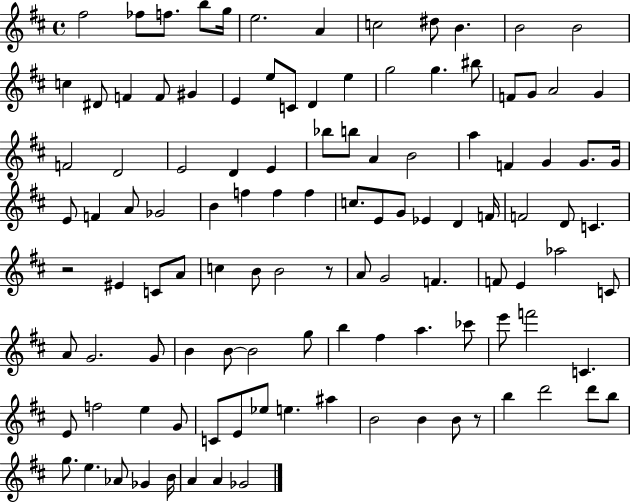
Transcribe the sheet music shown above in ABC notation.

X:1
T:
M:C
L:1/8
K:D
f4 _f =f3/2 b g/2 | e6 A2 | =c4 ^d B3 | B4 B4 |
=c2 ^D =F2 =F ^G2 | E2 e =C D2 e2 | g4 g3 ^b | =F G A4 G2 |
=F4 D4 | E4 D2 E2 | _b =b A2 =B4 | a2 =F2 G2 G3/2 G/2 |
E =F2 A _G4 | B2 =f2 =f2 =f2 | =c3/2 E G _E2 D2 =F/2 | =F4 D =C3 |
z4 ^E2 =C A | =c2 B B4 z | A G4 =F3 | =F E2 _a4 =C |
A G6 G | B2 B- B4 g | b2 f2 a3 _c' | e' =f'4 =C3 |
E =f4 e2 G | =C E _e =e3 ^a2 | B4 B2 B z | b2 d'4 d' b |
g3/2 e3 _A _G2 B/2 | A2 A2 _G4 |]